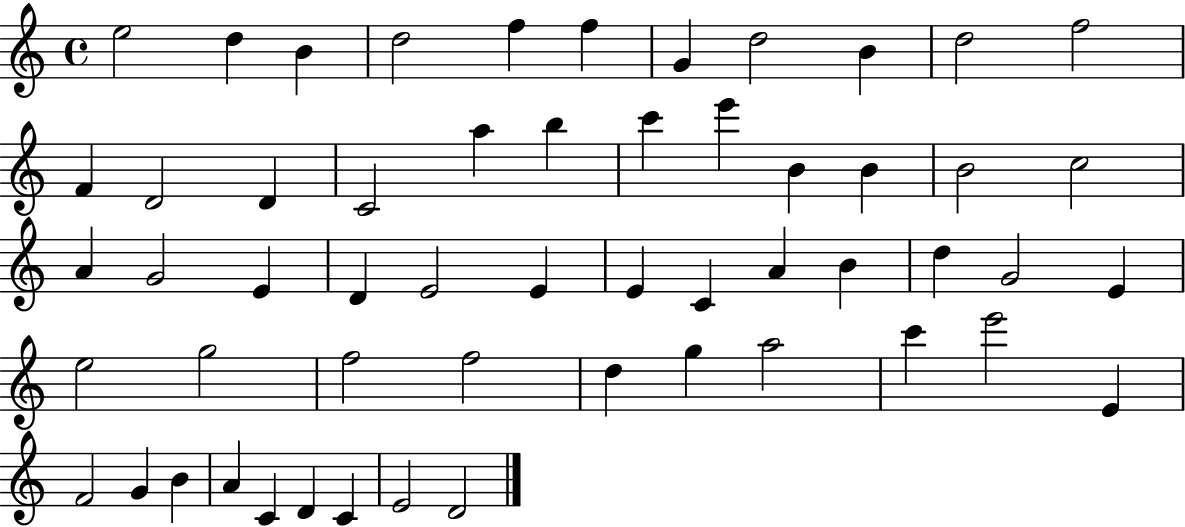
X:1
T:
M:C
L:1/8
K:C
e4 d2 B2 | d4 f2 f2 | G2 d4 B2 | d4 f4 |
F2 D4 D2 | C4 a2 b2 | c'2 e'2 B2 B2 | B4 c4 |
A2 G4 E2 | D2 E4 E2 | E2 C2 A2 B2 | d2 G4 E2 |
e4 g4 | f4 f4 | d2 g2 a4 | c'2 e'4 E2 |
F4 G2 B2 | A2 C2 D2 C2 | E4 D4 |]